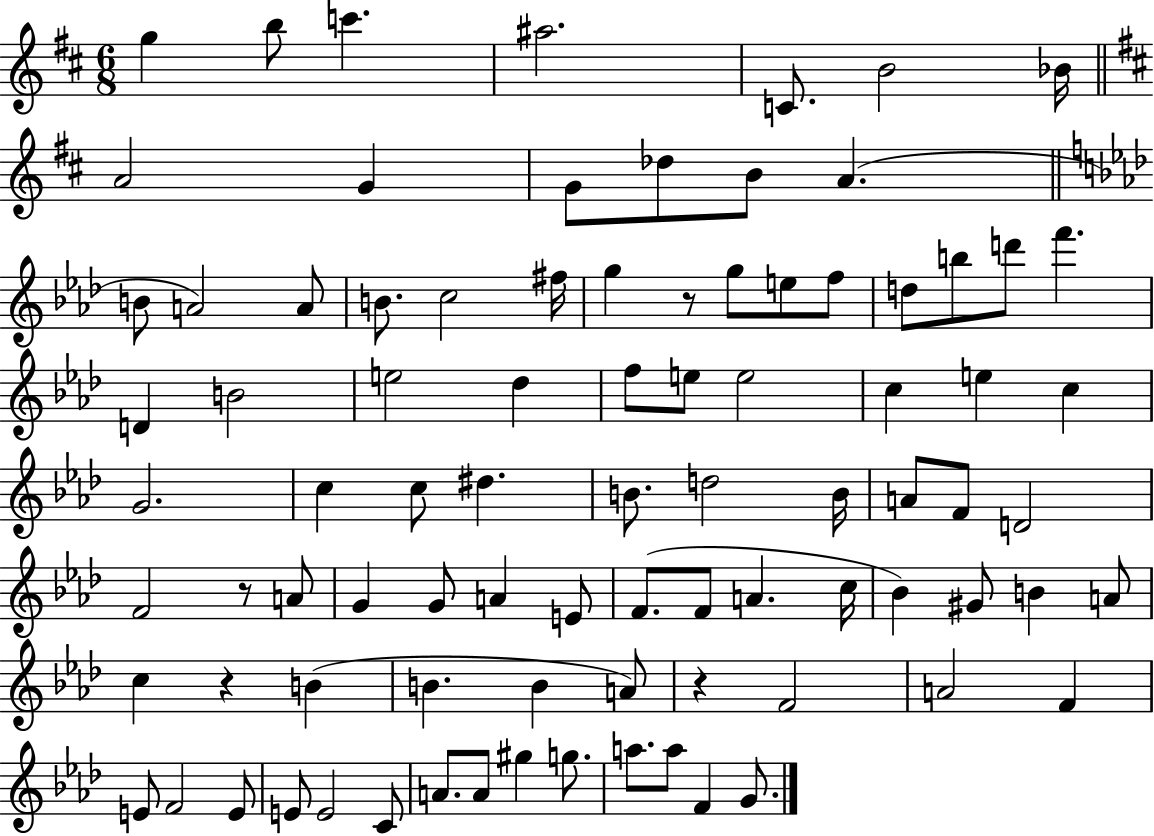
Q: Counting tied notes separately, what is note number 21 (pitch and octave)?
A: G5